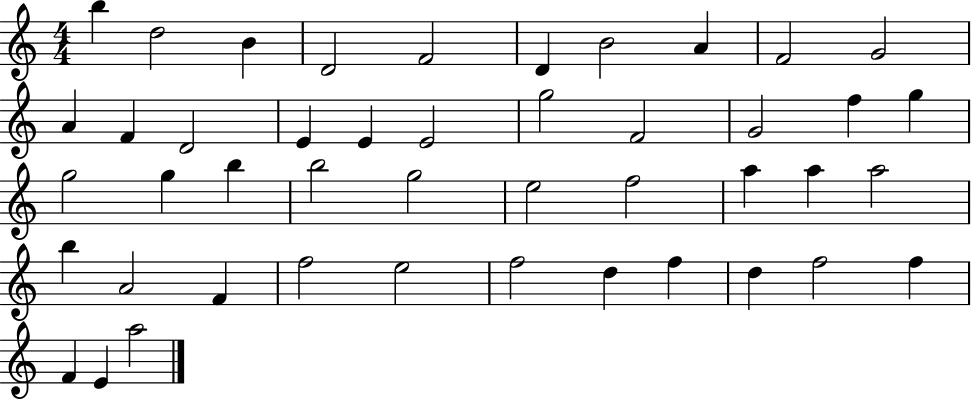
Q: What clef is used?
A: treble